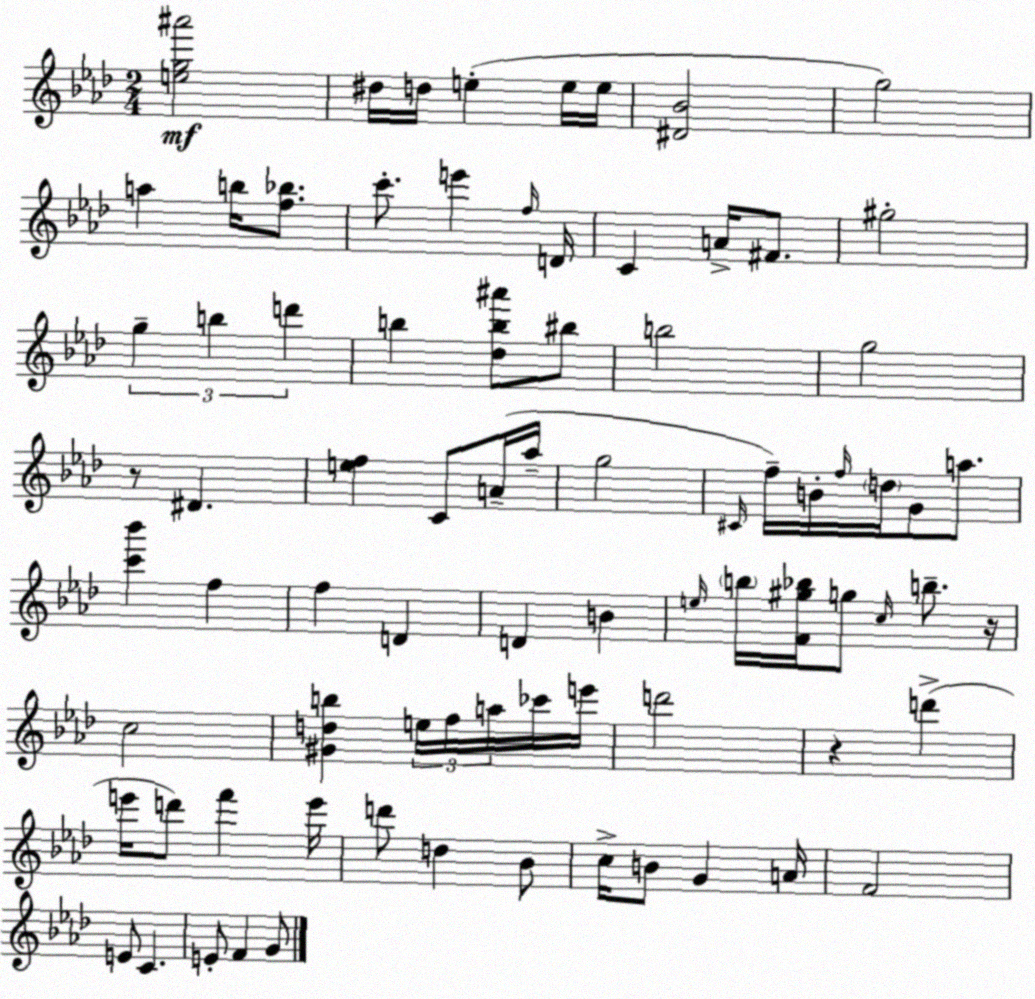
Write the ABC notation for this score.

X:1
T:
M:2/4
L:1/8
K:Fm
!mf![=eg^a']4 | ^d/2 =d/2 (.=e2 =e/2 =e/2 | [^DB]4 | g4) |
=a2 =b/2 [f_b]3/2 | .c'3/2 =e'2 {f/2} =D/2 | C2 !accent!=A/2 ^F3/2 | .^g4 |
(3!tenuto!g2 =b2 =d'2 | =b2 [d=b^a'] ^b | =b4 | g4 |
z ^D3 | [=ef]2 C (!tenuto!=A/2 !tenuto!_a/2 | g4 | {^C/2} !tenuto!f/2) .=B/2 {f/2} =d/2 G =a3/2 |
[c'b']2 f2 | f2 =D2 | =D2 =B2 | {=e/2} =b/2 [F^g_b]/2 =g {c/2} !tenuto!=b3/2 z/2 |
c4 | [^G=d=b]2 (3=e/2 f/2 =a/2 _c'/2 =e'/2 | =d'4 | z2 (!accent!=d'2 |
=e'/2 =d') f'2 =e'/2 | =d' =d2 B | !accent!c/2 =B G2 =A/2 | F4 |
=E C3 | .=E F2 G |]